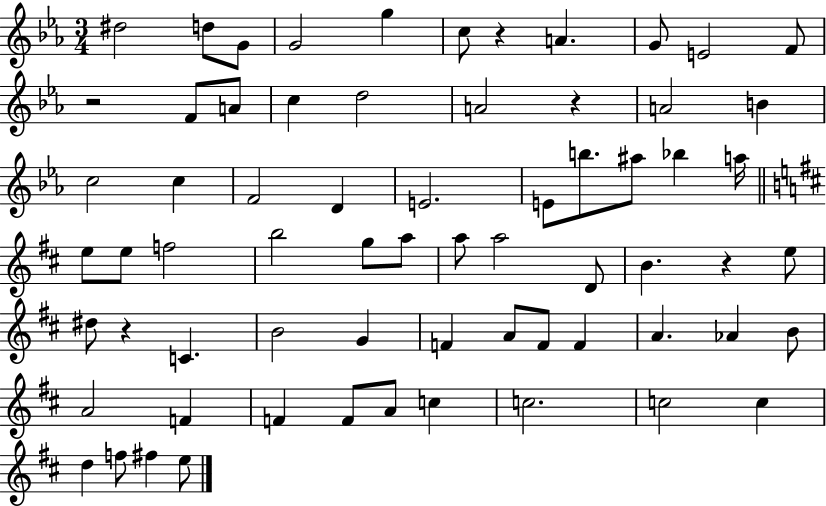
X:1
T:
M:3/4
L:1/8
K:Eb
^d4 =d G | G4 g2 | c z2 =A3 | G =E4 F |
z4 F =A | c2 d4 | =A4 z2 | =A4 =B2 |
c4 c2 | F4 D2 | =E6 | =E =b3/2 ^a _b2 =a/2 ||
K:D
e e =f4 | b4 g a | a a4 D | B3 z2 e |
^d z2 =C3 | B4 G2 | =F2 A =F =F2 | A3 _A2 B |
A4 =F2 | =F2 =F A =c2 | =c6 | =c4 =c2 |
d2 =f ^f2 e |]